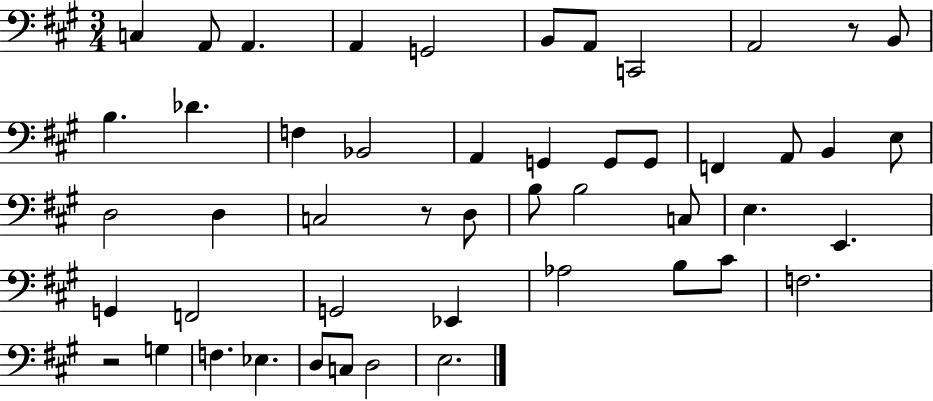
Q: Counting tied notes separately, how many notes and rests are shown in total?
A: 49